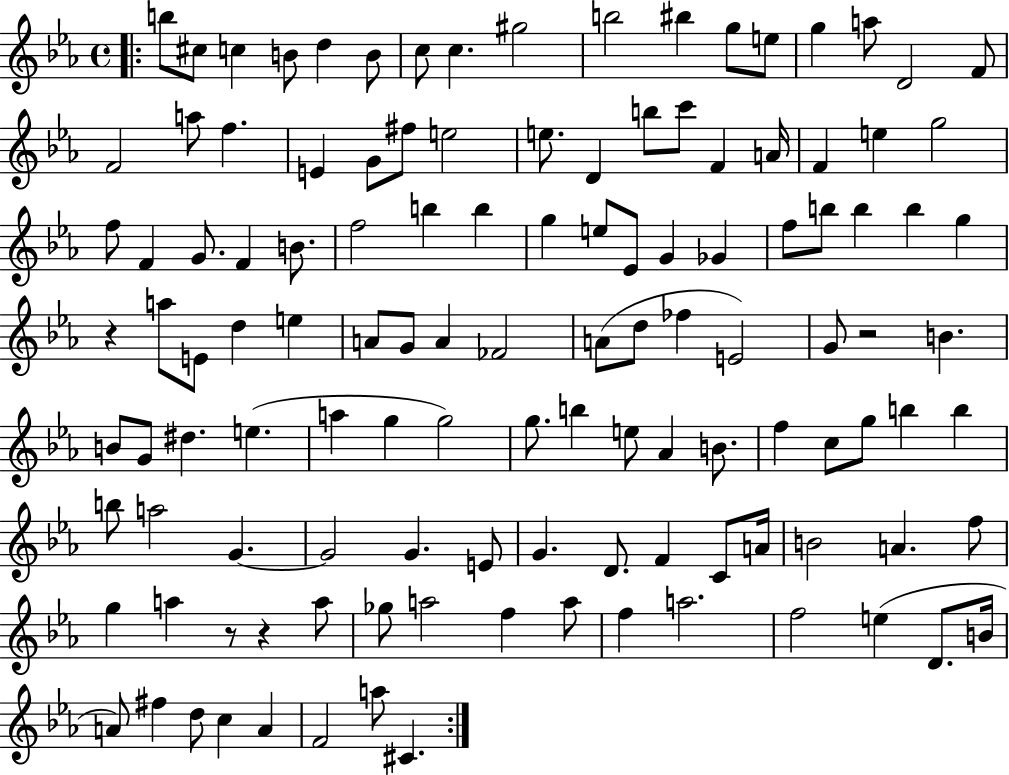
B5/e C#5/e C5/q B4/e D5/q B4/e C5/e C5/q. G#5/h B5/h B#5/q G5/e E5/e G5/q A5/e D4/h F4/e F4/h A5/e F5/q. E4/q G4/e F#5/e E5/h E5/e. D4/q B5/e C6/e F4/q A4/s F4/q E5/q G5/h F5/e F4/q G4/e. F4/q B4/e. F5/h B5/q B5/q G5/q E5/e Eb4/e G4/q Gb4/q F5/e B5/e B5/q B5/q G5/q R/q A5/e E4/e D5/q E5/q A4/e G4/e A4/q Fb4/h A4/e D5/e Fb5/q E4/h G4/e R/h B4/q. B4/e G4/e D#5/q. E5/q. A5/q G5/q G5/h G5/e. B5/q E5/e Ab4/q B4/e. F5/q C5/e G5/e B5/q B5/q B5/e A5/h G4/q. G4/h G4/q. E4/e G4/q. D4/e. F4/q C4/e A4/s B4/h A4/q. F5/e G5/q A5/q R/e R/q A5/e Gb5/e A5/h F5/q A5/e F5/q A5/h. F5/h E5/q D4/e. B4/s A4/e F#5/q D5/e C5/q A4/q F4/h A5/e C#4/q.